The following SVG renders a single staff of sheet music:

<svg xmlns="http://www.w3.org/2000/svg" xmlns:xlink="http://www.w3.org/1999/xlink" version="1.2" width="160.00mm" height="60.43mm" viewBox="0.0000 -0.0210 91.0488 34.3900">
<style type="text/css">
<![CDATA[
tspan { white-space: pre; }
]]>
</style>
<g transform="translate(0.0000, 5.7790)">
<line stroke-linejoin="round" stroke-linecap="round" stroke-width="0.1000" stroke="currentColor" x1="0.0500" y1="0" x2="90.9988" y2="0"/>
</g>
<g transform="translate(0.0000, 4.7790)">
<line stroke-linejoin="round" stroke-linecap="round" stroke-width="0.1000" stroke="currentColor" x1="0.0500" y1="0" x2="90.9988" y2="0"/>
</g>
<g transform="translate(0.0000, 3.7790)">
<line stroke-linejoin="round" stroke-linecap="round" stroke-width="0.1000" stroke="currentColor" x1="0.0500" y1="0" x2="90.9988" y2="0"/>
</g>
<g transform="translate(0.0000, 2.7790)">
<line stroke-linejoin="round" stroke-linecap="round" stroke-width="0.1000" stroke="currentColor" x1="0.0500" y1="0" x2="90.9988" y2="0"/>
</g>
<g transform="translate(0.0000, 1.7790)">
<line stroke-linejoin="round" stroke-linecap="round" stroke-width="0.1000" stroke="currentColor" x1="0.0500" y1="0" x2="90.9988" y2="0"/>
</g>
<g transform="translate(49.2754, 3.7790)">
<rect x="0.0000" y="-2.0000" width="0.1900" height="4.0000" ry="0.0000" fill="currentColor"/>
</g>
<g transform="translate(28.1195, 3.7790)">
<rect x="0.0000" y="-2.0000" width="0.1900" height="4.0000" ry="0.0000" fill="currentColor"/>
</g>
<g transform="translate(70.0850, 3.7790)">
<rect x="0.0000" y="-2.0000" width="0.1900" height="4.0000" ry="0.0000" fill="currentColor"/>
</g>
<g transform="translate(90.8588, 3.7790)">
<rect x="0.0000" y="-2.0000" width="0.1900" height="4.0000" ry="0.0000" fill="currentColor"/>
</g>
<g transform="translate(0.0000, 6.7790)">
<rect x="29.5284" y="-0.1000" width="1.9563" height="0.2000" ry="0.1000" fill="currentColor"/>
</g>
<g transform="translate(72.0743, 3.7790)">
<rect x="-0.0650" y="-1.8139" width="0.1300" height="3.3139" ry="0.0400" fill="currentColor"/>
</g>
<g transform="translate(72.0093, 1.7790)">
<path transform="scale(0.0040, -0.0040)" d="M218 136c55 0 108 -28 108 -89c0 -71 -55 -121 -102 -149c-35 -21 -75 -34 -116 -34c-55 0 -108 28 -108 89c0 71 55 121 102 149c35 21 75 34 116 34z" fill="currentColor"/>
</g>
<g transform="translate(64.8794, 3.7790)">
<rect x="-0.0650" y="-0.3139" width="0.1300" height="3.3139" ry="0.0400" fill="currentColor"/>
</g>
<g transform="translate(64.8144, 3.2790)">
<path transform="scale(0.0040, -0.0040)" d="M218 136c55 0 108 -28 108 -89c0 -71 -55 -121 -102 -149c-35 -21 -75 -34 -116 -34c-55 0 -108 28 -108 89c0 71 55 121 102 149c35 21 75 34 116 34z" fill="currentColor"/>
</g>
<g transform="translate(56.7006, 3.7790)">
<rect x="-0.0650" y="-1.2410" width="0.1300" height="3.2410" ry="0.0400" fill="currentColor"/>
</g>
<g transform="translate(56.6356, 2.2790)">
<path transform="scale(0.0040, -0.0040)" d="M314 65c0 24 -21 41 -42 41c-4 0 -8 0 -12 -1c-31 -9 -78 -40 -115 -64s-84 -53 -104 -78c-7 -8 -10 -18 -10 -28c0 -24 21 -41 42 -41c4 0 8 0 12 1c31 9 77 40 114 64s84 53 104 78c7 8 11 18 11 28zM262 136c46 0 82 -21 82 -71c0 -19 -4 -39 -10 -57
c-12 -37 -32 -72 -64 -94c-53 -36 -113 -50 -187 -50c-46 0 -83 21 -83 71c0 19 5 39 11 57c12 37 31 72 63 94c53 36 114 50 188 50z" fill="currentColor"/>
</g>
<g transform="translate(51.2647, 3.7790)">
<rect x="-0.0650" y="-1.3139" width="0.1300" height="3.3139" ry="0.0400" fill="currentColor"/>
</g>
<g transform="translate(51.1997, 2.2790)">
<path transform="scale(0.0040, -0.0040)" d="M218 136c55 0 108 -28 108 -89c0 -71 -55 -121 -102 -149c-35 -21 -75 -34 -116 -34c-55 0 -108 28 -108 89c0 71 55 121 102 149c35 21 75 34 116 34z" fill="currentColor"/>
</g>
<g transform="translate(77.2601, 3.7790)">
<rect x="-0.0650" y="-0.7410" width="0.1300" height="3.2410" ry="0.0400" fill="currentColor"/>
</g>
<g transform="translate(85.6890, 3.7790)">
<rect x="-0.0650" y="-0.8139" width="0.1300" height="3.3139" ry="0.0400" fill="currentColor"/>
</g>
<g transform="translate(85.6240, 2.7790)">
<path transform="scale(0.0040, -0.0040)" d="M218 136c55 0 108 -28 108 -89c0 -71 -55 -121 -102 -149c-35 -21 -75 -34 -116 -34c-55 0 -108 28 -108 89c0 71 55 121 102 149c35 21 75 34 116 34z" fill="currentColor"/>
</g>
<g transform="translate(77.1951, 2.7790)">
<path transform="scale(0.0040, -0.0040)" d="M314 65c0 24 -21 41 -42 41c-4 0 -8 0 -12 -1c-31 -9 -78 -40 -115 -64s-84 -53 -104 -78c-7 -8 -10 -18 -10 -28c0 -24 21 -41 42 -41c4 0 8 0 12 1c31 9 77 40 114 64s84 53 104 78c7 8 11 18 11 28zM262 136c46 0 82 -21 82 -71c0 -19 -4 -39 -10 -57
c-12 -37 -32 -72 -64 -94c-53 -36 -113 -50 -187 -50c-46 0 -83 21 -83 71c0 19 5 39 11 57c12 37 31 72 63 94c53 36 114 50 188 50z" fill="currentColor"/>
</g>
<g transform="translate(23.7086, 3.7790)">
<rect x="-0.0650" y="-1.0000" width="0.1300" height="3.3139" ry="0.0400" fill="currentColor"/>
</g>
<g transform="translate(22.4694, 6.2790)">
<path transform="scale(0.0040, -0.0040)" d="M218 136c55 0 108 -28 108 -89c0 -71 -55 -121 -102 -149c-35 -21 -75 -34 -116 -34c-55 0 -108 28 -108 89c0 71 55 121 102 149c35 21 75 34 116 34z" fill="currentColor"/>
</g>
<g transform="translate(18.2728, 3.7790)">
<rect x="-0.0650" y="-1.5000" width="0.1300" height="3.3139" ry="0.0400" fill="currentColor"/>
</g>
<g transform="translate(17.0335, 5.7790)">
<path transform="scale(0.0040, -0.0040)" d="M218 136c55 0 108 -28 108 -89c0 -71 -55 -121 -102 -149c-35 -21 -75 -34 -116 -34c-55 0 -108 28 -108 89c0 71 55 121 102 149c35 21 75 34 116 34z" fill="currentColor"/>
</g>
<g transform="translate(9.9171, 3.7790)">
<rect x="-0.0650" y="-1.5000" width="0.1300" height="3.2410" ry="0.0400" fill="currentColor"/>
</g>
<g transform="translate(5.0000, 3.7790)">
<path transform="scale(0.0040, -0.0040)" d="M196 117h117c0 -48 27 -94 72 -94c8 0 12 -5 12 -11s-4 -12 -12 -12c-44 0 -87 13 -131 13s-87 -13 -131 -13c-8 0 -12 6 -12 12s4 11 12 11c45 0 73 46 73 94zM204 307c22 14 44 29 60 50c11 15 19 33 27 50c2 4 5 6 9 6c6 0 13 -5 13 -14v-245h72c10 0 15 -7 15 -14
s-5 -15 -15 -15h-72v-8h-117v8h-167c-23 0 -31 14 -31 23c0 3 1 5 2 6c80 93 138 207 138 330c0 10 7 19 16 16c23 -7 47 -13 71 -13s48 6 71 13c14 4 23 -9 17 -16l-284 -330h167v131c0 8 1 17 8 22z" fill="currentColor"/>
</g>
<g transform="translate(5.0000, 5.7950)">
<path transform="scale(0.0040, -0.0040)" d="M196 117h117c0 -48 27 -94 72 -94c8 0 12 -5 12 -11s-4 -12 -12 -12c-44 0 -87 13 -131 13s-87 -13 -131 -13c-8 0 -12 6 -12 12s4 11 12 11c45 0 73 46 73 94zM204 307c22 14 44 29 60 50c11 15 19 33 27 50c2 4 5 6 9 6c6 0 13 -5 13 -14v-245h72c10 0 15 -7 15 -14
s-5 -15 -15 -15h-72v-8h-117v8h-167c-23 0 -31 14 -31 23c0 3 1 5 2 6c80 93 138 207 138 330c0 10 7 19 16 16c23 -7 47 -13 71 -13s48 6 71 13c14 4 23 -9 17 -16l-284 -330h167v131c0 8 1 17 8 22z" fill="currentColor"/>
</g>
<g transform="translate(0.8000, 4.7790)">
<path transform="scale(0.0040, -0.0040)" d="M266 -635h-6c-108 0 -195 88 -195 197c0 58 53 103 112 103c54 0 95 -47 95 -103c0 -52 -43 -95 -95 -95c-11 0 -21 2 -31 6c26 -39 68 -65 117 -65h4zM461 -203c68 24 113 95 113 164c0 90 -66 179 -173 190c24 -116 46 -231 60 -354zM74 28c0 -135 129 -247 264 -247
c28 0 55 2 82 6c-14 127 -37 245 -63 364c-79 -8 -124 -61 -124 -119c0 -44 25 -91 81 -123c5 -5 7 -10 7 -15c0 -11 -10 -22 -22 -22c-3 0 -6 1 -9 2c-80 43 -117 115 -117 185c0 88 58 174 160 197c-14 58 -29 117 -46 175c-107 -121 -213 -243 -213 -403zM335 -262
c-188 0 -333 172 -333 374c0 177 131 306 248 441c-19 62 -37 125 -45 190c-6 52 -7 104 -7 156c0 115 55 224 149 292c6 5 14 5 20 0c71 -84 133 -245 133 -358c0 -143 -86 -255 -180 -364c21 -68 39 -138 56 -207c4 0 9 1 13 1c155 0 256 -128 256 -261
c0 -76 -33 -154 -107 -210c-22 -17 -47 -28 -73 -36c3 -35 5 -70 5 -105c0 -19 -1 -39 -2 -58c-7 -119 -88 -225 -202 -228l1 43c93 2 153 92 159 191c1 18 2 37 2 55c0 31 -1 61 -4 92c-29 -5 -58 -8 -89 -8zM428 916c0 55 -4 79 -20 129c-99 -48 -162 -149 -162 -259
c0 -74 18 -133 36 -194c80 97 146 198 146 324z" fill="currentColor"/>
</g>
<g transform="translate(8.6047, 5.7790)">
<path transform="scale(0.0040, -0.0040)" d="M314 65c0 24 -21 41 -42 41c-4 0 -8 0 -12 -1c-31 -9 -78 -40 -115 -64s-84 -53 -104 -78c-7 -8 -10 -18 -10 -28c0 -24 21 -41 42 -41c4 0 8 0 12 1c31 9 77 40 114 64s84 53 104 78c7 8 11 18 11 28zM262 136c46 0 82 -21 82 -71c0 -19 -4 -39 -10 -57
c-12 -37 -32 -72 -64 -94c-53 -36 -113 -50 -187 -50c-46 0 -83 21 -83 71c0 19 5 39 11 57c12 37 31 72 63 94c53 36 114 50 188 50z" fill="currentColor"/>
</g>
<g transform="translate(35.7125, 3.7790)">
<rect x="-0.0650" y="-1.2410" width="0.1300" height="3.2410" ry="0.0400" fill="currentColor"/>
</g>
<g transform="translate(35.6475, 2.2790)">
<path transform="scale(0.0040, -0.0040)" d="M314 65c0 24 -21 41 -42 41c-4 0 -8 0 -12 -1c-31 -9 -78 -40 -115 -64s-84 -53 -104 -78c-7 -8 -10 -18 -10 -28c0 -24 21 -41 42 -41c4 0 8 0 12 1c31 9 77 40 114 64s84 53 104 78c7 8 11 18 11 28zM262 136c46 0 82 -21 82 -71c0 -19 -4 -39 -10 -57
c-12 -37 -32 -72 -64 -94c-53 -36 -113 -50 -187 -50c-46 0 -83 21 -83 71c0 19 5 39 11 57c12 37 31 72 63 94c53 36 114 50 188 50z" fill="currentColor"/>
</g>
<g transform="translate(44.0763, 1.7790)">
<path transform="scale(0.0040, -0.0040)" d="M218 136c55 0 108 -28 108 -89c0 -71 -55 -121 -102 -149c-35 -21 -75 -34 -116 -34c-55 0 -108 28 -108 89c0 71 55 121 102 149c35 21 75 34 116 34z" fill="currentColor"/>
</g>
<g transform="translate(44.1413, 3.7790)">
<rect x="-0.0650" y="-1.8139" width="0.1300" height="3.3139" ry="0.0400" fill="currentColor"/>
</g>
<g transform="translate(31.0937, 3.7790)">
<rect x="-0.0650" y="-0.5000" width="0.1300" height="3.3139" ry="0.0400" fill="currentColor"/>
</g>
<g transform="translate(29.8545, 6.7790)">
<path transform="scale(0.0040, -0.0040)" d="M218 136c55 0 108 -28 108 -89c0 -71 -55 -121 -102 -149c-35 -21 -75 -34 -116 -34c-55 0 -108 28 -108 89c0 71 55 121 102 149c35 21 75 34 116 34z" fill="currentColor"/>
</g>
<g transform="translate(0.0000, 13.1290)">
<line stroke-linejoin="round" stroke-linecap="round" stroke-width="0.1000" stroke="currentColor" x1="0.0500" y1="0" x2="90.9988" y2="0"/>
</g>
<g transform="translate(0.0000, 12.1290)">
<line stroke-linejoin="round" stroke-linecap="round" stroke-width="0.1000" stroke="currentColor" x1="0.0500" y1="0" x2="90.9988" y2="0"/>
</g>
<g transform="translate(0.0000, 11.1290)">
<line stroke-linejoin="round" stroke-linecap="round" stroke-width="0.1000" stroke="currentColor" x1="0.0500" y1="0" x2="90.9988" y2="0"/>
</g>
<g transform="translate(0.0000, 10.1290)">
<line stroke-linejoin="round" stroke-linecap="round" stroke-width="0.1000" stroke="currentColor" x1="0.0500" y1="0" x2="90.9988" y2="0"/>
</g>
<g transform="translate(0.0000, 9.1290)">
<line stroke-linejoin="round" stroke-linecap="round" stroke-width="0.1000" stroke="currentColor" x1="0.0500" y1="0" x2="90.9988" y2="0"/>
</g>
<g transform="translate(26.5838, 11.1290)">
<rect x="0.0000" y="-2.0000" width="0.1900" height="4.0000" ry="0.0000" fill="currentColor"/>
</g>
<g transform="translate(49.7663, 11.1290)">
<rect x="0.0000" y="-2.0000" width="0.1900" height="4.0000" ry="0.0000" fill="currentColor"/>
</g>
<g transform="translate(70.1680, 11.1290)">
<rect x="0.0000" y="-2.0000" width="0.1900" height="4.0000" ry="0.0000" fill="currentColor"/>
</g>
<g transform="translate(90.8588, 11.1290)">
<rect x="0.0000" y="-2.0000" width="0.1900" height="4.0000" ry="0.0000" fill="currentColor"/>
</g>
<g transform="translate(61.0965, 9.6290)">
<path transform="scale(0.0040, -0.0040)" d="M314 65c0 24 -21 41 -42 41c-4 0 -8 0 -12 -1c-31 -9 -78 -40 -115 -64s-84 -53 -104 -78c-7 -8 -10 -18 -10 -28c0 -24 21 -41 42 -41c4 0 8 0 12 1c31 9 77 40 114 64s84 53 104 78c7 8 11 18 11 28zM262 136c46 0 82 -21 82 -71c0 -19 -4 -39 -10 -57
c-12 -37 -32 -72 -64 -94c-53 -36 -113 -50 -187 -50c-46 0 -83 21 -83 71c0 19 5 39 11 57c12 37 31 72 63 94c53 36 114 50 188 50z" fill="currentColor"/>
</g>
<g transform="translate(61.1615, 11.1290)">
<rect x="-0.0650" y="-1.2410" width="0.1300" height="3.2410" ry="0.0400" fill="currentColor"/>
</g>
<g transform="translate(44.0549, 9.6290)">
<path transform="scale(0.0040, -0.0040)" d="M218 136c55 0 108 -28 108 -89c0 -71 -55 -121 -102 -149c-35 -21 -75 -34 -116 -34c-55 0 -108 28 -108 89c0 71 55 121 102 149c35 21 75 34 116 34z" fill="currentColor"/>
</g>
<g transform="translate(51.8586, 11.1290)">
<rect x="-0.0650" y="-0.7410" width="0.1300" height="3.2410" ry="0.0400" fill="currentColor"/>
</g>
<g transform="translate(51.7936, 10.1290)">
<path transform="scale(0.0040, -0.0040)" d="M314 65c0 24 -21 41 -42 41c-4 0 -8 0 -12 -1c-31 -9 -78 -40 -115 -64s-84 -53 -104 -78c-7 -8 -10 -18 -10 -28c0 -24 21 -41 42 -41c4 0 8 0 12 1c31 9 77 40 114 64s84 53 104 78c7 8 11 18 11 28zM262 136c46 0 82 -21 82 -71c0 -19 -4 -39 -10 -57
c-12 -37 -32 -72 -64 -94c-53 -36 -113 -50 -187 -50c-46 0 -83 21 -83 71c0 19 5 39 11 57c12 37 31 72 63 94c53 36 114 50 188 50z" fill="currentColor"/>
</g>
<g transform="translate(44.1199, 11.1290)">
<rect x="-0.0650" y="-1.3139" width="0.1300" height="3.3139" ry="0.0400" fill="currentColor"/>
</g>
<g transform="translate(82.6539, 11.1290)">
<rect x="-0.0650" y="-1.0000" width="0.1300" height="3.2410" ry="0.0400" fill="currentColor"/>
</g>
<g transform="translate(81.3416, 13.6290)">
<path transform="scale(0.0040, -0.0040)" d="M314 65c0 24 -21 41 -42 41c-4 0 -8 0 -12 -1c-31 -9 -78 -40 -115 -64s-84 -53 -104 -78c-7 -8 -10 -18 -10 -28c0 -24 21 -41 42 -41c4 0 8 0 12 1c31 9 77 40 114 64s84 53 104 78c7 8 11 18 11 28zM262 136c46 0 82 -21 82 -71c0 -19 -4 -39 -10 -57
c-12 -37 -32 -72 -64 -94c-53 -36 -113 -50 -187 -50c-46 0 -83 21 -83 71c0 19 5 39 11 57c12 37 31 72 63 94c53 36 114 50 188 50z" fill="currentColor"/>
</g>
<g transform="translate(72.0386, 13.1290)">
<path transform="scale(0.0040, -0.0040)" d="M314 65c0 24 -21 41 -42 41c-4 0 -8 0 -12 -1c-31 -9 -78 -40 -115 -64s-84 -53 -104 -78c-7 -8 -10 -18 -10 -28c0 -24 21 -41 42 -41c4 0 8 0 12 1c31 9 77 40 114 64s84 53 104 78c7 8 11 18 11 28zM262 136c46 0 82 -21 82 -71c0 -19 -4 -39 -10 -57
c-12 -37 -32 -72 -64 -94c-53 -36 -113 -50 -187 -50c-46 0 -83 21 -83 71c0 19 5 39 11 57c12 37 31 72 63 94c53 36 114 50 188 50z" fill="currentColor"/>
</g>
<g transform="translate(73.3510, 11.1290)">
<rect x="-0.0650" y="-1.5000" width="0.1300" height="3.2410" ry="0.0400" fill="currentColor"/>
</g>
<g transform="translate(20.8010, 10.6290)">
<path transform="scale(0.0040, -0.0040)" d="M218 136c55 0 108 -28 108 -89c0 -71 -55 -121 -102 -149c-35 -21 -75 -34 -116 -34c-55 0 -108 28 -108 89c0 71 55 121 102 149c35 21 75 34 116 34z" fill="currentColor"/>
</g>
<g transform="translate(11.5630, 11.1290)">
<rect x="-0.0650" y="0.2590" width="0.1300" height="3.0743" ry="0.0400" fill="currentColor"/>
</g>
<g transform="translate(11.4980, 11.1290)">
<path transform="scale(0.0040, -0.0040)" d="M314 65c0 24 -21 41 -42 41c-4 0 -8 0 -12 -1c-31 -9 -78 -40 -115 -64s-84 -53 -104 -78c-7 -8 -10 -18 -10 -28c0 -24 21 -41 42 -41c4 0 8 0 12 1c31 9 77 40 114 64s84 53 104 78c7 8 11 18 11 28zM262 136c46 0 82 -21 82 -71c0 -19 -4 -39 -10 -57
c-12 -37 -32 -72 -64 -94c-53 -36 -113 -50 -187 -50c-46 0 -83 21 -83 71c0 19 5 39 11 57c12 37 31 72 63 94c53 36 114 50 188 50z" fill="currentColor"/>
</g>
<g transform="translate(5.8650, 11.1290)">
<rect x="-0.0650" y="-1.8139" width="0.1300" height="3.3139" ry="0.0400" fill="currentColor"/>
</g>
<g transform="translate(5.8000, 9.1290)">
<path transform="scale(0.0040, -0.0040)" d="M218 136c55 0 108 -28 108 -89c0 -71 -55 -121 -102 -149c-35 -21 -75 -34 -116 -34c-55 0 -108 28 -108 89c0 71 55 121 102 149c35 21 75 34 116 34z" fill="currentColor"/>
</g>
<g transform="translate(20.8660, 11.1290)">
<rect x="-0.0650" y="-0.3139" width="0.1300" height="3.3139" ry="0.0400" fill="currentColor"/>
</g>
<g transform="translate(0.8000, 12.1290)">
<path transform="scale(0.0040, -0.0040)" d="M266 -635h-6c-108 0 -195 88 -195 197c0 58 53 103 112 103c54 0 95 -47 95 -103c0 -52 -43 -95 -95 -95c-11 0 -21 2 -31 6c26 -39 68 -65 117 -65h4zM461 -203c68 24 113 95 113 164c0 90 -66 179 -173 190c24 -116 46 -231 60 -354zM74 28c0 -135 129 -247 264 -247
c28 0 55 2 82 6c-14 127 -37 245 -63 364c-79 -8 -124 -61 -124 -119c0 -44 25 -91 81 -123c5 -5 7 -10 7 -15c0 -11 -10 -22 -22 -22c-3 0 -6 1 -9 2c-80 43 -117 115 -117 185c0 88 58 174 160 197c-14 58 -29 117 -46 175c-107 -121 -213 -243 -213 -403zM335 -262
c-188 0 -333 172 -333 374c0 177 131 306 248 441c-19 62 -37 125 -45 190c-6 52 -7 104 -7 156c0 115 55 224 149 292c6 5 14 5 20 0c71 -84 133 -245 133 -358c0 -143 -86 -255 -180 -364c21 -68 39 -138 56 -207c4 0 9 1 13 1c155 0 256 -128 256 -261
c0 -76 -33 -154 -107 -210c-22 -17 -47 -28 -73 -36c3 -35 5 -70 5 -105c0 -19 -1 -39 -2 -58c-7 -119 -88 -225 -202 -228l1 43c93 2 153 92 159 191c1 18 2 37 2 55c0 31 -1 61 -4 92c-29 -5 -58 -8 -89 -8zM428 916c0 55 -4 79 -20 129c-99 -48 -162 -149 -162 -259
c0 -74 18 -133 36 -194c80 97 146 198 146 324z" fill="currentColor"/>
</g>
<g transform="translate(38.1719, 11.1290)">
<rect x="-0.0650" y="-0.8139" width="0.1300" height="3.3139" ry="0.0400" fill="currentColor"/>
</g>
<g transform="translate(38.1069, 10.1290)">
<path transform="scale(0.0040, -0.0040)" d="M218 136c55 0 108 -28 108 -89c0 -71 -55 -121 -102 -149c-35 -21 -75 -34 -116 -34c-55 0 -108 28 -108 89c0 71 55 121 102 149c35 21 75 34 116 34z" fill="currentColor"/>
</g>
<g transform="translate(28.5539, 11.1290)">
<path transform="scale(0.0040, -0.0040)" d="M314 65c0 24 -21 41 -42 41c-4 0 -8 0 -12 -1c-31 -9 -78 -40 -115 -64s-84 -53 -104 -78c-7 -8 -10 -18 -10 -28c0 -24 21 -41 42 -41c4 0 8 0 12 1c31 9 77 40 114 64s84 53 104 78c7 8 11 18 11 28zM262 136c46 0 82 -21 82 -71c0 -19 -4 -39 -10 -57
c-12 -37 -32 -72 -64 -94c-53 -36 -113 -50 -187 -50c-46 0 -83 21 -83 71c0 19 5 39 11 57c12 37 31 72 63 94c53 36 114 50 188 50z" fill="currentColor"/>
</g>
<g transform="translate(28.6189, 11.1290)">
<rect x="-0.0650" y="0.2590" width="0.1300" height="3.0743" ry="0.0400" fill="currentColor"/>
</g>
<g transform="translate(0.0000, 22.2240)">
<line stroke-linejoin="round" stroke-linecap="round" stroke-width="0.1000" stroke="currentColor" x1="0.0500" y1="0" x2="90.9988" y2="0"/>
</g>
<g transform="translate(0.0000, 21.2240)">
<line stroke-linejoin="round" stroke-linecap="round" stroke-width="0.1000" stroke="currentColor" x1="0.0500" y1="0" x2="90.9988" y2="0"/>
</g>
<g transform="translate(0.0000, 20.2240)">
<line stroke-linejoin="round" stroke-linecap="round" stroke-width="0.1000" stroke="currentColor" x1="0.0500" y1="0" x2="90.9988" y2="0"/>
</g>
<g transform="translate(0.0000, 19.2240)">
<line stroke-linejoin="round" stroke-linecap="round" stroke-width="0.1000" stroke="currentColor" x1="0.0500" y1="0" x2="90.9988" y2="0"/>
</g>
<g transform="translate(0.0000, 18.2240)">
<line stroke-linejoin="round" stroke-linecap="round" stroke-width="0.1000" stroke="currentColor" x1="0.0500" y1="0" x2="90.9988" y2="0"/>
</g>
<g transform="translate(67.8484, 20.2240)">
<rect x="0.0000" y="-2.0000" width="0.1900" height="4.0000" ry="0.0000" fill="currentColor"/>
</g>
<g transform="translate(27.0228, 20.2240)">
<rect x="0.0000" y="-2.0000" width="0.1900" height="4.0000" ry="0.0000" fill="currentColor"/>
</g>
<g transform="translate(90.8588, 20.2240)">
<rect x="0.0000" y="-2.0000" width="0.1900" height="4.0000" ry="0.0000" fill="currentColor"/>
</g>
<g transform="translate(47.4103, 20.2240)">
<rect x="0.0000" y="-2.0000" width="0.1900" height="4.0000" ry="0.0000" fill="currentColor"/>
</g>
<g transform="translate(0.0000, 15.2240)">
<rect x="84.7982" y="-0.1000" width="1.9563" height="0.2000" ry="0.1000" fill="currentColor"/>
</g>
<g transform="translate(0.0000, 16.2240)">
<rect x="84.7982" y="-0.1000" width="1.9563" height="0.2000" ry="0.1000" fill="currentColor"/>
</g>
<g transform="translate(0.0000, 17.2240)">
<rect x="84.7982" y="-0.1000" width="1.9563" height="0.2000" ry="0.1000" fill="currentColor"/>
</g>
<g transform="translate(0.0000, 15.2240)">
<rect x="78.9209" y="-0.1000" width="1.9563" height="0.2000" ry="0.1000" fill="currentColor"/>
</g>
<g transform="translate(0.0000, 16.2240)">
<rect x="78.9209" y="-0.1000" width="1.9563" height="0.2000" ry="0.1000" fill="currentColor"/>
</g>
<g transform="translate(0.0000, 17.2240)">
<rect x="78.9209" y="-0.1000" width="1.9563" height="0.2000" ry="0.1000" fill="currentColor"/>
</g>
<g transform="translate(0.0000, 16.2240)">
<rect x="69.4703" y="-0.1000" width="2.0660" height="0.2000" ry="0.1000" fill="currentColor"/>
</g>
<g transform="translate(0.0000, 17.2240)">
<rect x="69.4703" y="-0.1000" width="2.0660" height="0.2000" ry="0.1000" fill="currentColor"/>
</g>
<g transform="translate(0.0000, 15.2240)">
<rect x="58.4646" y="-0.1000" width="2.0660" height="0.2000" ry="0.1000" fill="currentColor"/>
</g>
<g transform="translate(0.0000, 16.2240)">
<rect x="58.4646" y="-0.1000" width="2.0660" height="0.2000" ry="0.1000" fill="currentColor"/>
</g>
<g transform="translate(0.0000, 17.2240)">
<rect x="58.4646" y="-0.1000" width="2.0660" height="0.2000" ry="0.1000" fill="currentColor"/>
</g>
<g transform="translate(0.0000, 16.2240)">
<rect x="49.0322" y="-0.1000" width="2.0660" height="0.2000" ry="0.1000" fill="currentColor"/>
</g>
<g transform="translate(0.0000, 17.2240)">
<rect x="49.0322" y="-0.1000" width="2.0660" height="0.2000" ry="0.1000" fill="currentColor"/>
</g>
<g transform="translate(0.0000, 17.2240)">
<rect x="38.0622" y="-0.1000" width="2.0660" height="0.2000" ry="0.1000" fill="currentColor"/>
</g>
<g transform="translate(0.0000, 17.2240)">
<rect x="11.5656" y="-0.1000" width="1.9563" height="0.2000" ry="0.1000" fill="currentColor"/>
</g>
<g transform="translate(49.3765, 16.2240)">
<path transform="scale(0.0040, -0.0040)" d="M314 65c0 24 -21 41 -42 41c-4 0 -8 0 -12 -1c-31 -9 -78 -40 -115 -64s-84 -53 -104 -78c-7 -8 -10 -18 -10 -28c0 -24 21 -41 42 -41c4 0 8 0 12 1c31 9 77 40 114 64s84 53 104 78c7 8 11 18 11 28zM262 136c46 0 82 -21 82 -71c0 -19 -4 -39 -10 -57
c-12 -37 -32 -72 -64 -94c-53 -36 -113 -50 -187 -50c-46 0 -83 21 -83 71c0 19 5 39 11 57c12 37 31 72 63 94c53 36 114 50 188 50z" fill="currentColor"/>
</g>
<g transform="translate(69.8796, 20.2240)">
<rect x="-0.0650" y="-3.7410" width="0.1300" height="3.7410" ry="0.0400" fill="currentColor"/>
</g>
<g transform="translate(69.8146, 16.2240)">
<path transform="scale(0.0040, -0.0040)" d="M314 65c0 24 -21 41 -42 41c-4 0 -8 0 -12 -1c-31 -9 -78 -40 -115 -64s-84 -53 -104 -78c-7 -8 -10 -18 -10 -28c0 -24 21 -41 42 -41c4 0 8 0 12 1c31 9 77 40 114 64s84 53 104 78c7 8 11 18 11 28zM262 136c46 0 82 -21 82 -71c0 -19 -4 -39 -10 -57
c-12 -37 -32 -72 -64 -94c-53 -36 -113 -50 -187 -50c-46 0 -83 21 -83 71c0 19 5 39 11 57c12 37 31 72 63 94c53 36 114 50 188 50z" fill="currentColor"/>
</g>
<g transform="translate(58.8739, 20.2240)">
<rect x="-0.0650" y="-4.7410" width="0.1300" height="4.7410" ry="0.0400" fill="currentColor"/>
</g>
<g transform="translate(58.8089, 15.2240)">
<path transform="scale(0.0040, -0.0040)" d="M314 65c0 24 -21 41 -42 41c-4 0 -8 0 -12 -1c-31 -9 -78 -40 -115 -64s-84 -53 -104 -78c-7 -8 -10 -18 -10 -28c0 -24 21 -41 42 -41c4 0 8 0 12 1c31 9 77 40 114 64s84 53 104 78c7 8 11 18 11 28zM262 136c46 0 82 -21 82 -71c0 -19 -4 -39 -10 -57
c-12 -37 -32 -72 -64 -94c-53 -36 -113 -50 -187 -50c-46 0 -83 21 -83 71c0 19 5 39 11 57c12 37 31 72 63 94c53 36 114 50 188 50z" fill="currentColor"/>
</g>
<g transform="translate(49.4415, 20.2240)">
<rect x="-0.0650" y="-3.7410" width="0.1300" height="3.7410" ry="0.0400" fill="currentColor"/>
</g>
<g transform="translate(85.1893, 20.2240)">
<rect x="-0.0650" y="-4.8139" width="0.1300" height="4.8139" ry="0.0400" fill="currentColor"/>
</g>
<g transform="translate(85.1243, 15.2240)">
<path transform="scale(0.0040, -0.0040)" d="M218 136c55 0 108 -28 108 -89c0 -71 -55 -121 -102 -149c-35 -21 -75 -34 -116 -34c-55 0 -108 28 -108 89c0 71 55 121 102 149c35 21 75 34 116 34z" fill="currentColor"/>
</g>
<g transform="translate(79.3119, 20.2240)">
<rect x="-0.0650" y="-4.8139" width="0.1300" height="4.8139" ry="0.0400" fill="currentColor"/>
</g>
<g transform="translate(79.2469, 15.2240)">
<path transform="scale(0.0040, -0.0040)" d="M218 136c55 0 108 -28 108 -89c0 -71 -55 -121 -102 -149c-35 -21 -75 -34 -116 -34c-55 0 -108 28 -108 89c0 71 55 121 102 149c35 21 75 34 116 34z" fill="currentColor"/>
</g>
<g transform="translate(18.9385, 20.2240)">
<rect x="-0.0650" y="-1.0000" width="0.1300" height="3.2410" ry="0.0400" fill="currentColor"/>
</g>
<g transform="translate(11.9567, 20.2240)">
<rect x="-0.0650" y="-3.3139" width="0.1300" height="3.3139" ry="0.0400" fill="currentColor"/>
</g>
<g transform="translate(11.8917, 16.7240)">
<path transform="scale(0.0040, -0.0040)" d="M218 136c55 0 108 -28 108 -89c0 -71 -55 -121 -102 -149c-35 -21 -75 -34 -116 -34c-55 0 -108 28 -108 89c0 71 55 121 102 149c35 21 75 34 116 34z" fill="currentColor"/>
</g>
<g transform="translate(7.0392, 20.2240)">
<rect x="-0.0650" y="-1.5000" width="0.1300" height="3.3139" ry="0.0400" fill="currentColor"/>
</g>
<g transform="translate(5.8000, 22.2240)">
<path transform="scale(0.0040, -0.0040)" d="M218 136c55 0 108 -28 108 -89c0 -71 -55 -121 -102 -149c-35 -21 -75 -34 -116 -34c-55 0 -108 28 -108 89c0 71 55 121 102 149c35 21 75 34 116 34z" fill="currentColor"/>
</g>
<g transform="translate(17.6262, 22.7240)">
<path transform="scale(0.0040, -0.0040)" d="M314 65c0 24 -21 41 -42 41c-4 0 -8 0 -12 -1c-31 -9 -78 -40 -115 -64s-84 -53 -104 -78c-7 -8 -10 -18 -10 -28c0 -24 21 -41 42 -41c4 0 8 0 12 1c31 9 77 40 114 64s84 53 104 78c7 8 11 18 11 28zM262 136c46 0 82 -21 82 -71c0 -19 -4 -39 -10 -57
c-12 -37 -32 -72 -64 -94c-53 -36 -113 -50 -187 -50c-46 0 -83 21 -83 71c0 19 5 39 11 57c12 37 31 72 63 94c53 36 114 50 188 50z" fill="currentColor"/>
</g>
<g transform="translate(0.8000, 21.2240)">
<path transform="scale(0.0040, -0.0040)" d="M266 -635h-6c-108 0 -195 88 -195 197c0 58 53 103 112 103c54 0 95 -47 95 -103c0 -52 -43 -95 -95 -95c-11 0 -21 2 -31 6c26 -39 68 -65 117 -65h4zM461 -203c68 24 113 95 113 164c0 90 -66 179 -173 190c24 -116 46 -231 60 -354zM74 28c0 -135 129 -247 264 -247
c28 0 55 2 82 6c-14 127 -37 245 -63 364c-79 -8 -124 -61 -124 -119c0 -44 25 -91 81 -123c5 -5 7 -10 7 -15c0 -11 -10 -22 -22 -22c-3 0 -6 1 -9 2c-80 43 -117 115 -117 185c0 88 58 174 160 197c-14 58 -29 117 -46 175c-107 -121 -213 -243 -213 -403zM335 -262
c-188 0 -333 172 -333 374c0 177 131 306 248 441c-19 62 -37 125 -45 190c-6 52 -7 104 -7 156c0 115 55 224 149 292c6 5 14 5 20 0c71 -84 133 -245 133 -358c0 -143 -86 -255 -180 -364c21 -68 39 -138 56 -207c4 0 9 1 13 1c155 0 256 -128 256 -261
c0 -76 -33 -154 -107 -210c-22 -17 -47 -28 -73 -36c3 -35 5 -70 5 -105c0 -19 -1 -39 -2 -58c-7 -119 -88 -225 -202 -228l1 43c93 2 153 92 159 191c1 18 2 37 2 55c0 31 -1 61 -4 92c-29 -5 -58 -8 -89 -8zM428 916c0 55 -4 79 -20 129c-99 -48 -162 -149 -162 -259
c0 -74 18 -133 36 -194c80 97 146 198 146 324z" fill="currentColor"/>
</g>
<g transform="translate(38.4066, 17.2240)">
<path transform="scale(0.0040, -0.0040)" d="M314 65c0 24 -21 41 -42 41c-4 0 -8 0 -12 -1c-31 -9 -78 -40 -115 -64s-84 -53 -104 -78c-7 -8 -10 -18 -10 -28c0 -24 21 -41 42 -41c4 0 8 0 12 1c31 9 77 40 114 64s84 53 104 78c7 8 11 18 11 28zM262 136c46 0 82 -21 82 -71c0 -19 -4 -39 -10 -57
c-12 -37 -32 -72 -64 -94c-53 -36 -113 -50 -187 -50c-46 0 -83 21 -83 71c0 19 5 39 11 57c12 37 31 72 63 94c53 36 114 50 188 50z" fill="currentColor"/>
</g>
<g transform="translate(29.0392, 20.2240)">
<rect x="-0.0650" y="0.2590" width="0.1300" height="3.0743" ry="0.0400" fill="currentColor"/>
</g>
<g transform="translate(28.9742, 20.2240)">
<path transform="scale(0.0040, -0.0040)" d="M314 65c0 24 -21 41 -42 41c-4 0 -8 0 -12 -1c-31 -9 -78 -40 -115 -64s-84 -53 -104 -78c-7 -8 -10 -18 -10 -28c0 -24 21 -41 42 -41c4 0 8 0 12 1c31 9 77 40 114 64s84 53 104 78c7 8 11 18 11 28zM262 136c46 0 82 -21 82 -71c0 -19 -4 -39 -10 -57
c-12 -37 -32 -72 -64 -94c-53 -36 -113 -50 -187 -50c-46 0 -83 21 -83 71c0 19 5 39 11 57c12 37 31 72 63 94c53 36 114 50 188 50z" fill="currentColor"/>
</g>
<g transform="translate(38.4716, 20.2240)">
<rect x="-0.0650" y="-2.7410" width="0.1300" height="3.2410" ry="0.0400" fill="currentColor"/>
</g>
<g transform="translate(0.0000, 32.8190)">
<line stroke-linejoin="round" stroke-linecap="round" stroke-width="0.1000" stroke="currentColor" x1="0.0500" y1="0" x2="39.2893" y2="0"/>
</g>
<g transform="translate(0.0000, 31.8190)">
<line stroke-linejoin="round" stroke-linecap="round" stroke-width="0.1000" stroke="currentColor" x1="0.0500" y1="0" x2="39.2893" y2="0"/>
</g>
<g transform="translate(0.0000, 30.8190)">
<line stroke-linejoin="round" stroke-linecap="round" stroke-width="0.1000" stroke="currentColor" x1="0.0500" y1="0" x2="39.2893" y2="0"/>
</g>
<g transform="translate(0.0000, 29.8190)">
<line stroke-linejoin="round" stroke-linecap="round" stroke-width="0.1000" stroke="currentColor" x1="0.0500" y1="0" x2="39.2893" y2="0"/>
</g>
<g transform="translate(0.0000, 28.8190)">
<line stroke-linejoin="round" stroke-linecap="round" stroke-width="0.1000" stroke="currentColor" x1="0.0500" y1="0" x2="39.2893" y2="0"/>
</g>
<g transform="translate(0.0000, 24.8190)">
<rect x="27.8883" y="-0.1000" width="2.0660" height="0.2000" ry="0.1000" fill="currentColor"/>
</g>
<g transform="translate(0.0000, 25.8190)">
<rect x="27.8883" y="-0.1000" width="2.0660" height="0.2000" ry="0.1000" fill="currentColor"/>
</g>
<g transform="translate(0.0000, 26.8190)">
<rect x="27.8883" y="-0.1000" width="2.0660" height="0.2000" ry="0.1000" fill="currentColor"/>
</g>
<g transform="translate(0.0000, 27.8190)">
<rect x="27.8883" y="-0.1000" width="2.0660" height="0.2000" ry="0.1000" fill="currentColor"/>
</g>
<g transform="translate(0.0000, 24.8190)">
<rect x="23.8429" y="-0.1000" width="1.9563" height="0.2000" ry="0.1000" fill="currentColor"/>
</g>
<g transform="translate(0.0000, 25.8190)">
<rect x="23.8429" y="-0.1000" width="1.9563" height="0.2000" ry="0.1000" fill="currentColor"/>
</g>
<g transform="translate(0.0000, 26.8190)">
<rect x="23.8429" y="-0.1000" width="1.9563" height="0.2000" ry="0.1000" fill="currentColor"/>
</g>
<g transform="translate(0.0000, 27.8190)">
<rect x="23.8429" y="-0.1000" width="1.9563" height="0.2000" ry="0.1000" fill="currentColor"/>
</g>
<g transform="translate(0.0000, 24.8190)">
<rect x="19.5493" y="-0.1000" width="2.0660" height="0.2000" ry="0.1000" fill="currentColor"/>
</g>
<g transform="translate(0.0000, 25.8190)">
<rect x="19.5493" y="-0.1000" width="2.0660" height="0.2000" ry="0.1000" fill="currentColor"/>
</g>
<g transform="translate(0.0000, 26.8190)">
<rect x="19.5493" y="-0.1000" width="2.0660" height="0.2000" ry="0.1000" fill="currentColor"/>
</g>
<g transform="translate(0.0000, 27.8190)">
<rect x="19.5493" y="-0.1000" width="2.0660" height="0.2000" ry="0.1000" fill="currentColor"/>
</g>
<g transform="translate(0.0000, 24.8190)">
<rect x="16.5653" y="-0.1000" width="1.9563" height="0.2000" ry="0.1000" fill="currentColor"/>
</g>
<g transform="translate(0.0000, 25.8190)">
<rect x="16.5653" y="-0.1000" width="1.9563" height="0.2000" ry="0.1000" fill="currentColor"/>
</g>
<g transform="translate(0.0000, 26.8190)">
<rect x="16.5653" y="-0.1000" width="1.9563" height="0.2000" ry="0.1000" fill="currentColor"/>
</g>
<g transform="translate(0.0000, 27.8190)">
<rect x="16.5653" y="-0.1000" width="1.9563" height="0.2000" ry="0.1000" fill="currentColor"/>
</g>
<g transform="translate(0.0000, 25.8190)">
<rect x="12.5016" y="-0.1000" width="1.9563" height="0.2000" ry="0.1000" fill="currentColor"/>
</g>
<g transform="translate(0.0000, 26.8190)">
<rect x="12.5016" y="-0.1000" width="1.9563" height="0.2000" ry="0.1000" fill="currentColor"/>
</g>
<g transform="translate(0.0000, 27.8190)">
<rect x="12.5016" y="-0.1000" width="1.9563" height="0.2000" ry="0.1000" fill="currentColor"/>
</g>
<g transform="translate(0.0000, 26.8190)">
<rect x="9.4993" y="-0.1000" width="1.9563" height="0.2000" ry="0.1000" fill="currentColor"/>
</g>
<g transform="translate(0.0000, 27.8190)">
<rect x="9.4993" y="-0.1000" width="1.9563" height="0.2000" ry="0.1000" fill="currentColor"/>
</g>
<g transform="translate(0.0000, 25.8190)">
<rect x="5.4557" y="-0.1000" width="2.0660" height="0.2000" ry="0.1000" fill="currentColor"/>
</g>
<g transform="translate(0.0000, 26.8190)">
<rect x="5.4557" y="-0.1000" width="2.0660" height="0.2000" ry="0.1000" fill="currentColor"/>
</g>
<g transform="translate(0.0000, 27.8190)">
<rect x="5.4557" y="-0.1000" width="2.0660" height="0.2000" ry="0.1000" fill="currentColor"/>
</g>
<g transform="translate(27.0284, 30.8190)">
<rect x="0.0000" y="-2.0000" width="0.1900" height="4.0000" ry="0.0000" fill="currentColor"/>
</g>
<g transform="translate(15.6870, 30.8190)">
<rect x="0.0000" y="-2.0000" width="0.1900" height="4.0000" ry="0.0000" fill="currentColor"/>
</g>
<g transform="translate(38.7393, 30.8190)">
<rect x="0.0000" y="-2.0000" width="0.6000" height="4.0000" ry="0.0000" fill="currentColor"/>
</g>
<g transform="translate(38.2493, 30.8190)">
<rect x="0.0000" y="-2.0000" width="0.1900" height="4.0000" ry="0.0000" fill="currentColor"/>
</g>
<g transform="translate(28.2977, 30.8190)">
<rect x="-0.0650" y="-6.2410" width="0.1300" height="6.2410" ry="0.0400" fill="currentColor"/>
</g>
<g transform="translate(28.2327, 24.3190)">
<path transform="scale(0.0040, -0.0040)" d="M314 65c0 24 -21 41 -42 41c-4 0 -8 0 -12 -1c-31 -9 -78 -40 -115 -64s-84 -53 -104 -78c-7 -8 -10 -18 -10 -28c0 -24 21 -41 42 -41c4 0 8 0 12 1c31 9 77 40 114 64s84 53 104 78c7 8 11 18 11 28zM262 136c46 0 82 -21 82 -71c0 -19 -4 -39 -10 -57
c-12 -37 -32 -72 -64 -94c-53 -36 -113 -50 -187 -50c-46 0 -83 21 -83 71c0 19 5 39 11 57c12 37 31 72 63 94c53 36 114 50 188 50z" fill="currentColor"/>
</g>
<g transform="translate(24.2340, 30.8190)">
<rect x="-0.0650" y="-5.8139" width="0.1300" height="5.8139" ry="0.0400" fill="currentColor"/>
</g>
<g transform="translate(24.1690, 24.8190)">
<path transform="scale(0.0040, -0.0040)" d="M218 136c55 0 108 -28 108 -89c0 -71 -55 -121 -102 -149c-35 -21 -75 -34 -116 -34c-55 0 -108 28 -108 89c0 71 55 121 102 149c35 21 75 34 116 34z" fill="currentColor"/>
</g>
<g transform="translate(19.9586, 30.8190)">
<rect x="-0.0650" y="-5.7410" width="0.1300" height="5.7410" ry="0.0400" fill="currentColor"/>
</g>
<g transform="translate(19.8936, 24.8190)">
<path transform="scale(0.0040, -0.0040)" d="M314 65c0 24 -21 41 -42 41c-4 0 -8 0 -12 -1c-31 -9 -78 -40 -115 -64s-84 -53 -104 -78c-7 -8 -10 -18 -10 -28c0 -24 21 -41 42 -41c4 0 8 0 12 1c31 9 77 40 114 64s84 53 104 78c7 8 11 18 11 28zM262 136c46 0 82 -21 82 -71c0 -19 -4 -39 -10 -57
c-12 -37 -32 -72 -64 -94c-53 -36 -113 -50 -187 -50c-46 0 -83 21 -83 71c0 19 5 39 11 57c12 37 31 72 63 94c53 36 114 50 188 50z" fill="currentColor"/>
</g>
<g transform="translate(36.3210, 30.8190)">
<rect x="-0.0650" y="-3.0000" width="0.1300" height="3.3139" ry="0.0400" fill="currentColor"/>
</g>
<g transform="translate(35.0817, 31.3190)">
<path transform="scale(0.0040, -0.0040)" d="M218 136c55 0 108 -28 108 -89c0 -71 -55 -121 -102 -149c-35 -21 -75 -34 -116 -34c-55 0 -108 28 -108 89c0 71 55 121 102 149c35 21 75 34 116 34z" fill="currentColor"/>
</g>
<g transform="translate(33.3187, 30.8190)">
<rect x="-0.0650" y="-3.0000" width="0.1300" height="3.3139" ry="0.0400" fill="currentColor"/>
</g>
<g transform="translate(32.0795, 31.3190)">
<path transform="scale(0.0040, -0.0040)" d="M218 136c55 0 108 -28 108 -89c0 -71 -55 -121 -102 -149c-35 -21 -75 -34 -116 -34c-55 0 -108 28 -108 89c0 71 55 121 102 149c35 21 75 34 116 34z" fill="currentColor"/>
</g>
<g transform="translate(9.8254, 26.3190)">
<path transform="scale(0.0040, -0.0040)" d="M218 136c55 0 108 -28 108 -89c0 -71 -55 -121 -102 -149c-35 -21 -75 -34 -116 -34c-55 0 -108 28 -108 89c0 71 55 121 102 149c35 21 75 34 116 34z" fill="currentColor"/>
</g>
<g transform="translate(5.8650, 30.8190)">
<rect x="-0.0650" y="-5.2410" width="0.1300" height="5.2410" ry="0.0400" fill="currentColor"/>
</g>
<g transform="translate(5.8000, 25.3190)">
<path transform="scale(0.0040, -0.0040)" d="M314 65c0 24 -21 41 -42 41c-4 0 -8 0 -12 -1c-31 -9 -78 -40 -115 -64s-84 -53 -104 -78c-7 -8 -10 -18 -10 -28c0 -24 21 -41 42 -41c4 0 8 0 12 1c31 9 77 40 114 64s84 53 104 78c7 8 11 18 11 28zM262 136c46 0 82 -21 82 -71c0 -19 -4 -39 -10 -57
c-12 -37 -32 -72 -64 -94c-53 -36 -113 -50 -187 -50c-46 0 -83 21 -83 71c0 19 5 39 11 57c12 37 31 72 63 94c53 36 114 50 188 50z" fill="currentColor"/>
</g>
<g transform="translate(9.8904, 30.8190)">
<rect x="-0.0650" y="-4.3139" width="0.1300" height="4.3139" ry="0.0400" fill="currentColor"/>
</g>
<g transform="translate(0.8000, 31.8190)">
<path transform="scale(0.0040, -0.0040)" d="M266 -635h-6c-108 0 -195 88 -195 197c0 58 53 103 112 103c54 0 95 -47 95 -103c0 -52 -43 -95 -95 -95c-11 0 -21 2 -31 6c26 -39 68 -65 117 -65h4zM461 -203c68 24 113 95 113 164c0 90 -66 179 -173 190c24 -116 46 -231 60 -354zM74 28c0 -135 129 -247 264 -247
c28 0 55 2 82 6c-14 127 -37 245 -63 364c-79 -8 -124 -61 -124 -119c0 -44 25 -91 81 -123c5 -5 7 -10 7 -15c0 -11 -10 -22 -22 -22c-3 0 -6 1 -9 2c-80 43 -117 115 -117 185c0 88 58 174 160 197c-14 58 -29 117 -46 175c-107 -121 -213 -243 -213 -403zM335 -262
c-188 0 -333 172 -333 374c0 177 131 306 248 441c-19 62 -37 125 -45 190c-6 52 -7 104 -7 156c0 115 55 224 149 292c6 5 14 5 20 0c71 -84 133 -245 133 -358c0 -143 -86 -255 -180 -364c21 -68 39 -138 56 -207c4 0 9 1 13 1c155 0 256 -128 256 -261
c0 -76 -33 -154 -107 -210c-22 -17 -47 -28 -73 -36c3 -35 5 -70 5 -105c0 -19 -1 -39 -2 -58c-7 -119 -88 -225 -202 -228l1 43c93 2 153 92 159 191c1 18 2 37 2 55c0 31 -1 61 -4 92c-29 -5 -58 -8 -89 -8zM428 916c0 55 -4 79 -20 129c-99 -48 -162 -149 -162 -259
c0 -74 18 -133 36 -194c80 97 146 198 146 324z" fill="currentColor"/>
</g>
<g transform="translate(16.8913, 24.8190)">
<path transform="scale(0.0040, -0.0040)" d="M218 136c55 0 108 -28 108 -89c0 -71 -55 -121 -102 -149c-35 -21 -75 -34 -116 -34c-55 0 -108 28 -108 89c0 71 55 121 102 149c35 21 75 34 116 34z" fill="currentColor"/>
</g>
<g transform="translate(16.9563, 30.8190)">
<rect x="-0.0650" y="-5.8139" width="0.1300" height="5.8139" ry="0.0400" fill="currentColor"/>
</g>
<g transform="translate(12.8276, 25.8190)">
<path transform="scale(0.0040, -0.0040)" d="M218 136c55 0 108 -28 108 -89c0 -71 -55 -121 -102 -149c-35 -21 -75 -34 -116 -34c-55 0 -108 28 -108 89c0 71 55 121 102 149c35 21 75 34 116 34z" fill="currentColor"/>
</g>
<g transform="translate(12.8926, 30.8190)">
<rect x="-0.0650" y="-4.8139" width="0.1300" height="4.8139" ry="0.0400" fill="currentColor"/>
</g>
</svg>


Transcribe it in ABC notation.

X:1
T:
M:4/4
L:1/8
K:C
E4 E2 D2 | C2 e4 f2 | e2 e4 c2 | f2 d4 d2 |
f2 B4 c2 | B4 d2 e2 | d4 e4 | E4 D4 |
E2 b2 D4 | B4 a4 | c'4 e'4 | c'4 e'2 e'2 |
f'4 d'2 e'2 | g'2 g'4 g'2 | a'4 A2 A2 |]